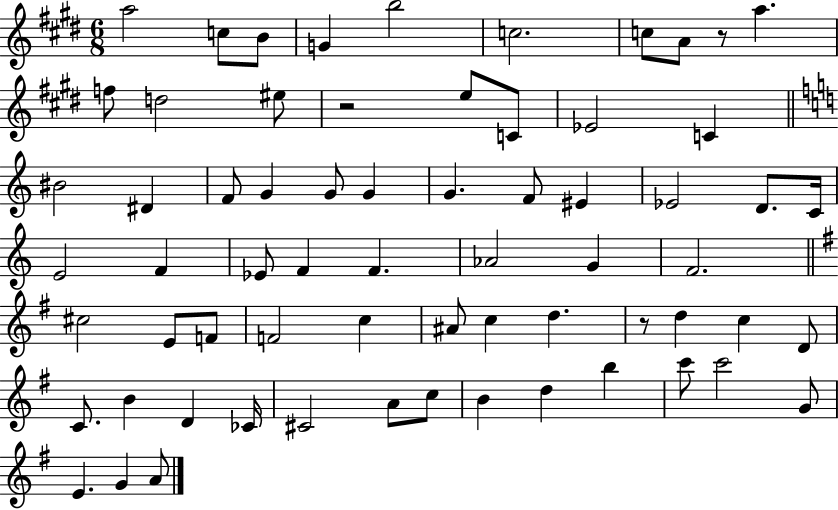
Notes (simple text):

A5/h C5/e B4/e G4/q B5/h C5/h. C5/e A4/e R/e A5/q. F5/e D5/h E#5/e R/h E5/e C4/e Eb4/h C4/q B#4/h D#4/q F4/e G4/q G4/e G4/q G4/q. F4/e E#4/q Eb4/h D4/e. C4/s E4/h F4/q Eb4/e F4/q F4/q. Ab4/h G4/q F4/h. C#5/h E4/e F4/e F4/h C5/q A#4/e C5/q D5/q. R/e D5/q C5/q D4/e C4/e. B4/q D4/q Cb4/s C#4/h A4/e C5/e B4/q D5/q B5/q C6/e C6/h G4/e E4/q. G4/q A4/e